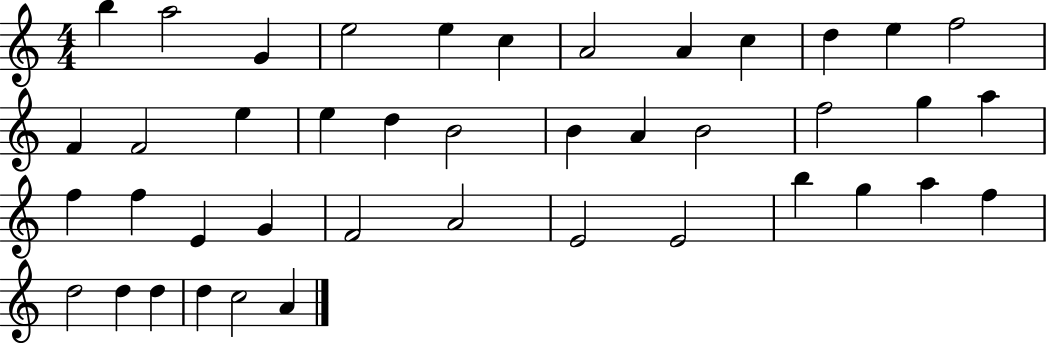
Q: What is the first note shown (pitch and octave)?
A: B5